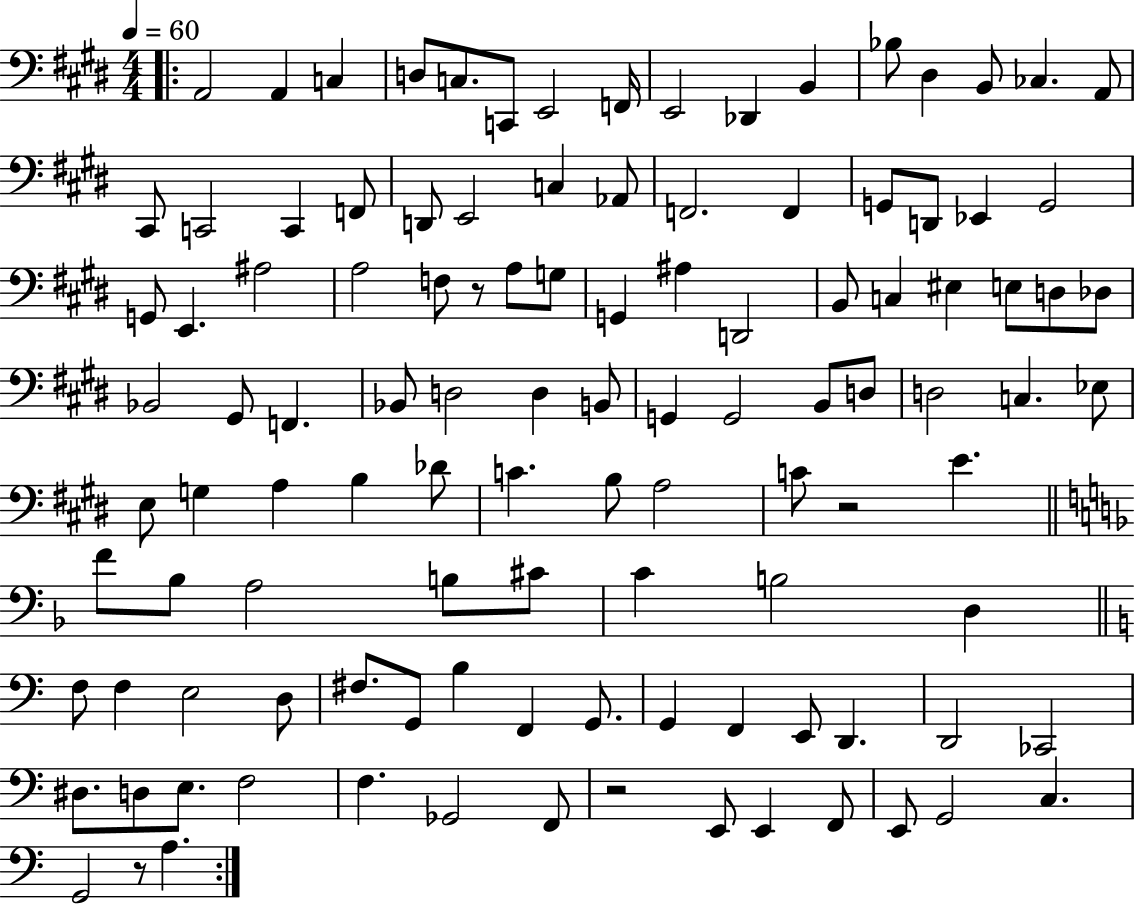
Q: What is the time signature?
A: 4/4